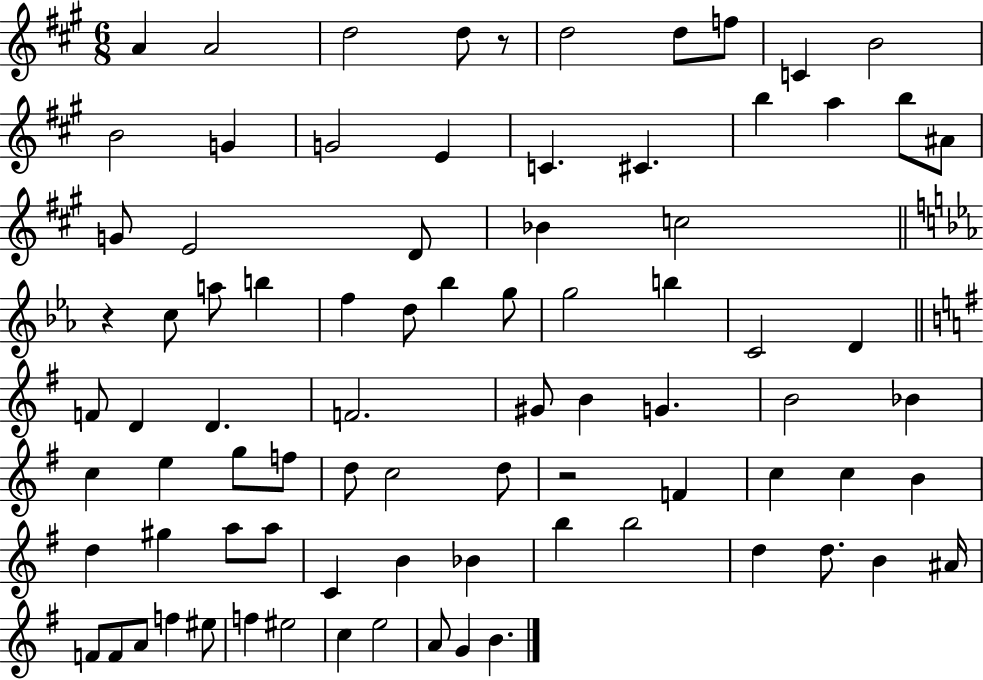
{
  \clef treble
  \numericTimeSignature
  \time 6/8
  \key a \major
  a'4 a'2 | d''2 d''8 r8 | d''2 d''8 f''8 | c'4 b'2 | \break b'2 g'4 | g'2 e'4 | c'4. cis'4. | b''4 a''4 b''8 ais'8 | \break g'8 e'2 d'8 | bes'4 c''2 | \bar "||" \break \key c \minor r4 c''8 a''8 b''4 | f''4 d''8 bes''4 g''8 | g''2 b''4 | c'2 d'4 | \break \bar "||" \break \key e \minor f'8 d'4 d'4. | f'2. | gis'8 b'4 g'4. | b'2 bes'4 | \break c''4 e''4 g''8 f''8 | d''8 c''2 d''8 | r2 f'4 | c''4 c''4 b'4 | \break d''4 gis''4 a''8 a''8 | c'4 b'4 bes'4 | b''4 b''2 | d''4 d''8. b'4 ais'16 | \break f'8 f'8 a'8 f''4 eis''8 | f''4 eis''2 | c''4 e''2 | a'8 g'4 b'4. | \break \bar "|."
}